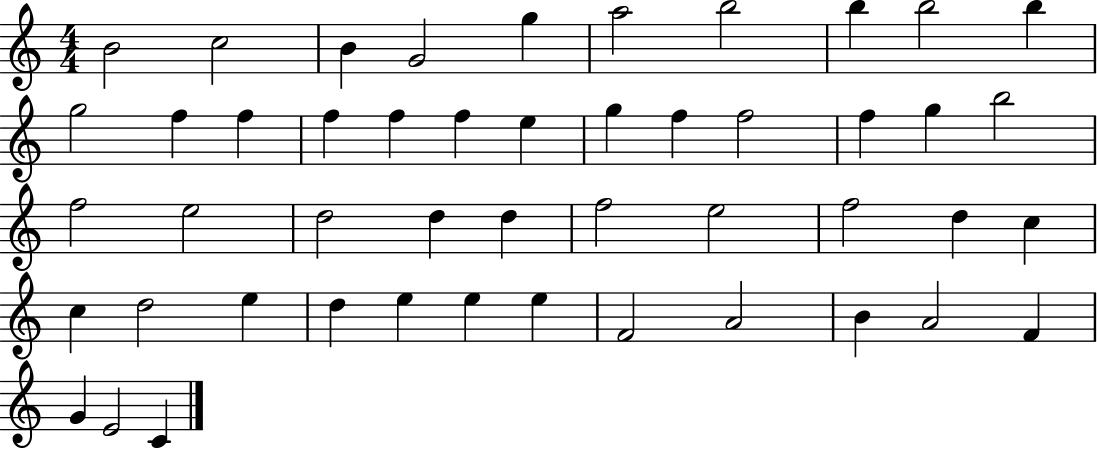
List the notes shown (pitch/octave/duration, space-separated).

B4/h C5/h B4/q G4/h G5/q A5/h B5/h B5/q B5/h B5/q G5/h F5/q F5/q F5/q F5/q F5/q E5/q G5/q F5/q F5/h F5/q G5/q B5/h F5/h E5/h D5/h D5/q D5/q F5/h E5/h F5/h D5/q C5/q C5/q D5/h E5/q D5/q E5/q E5/q E5/q F4/h A4/h B4/q A4/h F4/q G4/q E4/h C4/q